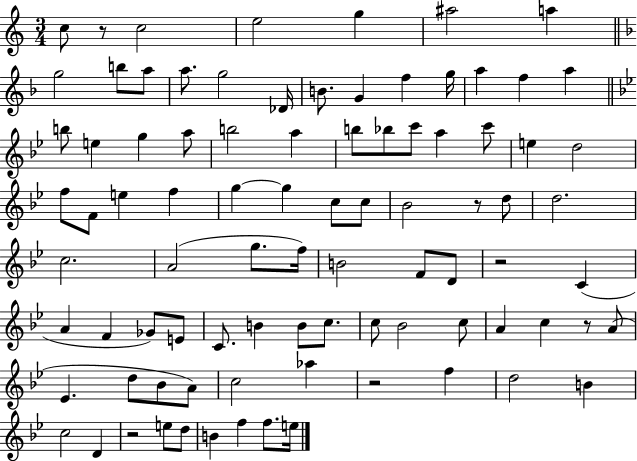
X:1
T:
M:3/4
L:1/8
K:C
c z c4 | e4 g2 | ^a4 =a2 ||
K:F
g4 =b a | a3/2 g4 _D/2 | =B3/2 G2 f2 g/2 | a2 f2 a2 ||
K:Gm
=b =e2 g2 a | =b4 a2 | =b _b c' a2 c' | =e2 d4 |
f F =e2 f2 | g2- g2 c c | B4 z d | d6 |
c6 | (A4 g3/2 f/2) | =B4 F D | z4 (C2 |
A2 F2 _G) =E | C3/2 =B2 =B c3/2 | c B4 c | A2 c2 z (A |
E3 d B A) | c4 _a2 | z4 f2 | d4 =B2 |
c4 D2 | z4 =e d | =B2 f2 f3/2 =e/2 |]